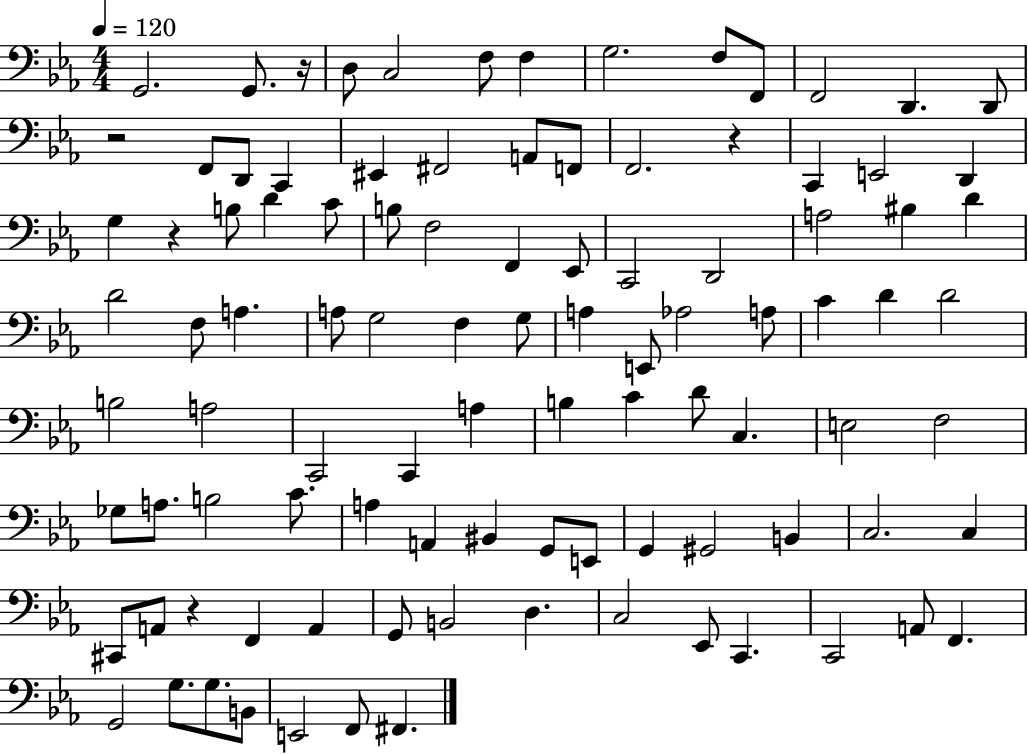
X:1
T:
M:4/4
L:1/8
Q:1/4=120
K:Eb clef=bass
G,,6 G,,3/2 z/2 | D, C,4 F, F,2 | G,6 F, F,, | F,,4 D,,3 D,, |
z4 F,, D,, C,,2 | ^E,,2 ^F,,4 =A,, =F,, | F,,6 z2 | C,,2 =E,,4 D,,2 |
G,2 z2 =B, D2 C | =B, F,4 F,,2 E,, | C,,4 D,,4 | =A,4 ^B,2 D2 |
D4 F, =A,3 | =A, G,4 F,2 G, | =A,2 =E,, _A,4 =A, | C2 D2 D4 |
=B,4 =A,4 | C,,4 C,,2 =A,2 | =B,2 C2 D C,3 | =E,4 F,4 |
_G, =A,3/2 =B,4 C3/2 | =A,2 =A,,2 ^B,,2 G,, =E,, | G,,2 ^G,,4 =B,,2 | C,6 C,2 |
^C,, =A,, z2 F,,2 =A,,2 | G,, =B,,4 D,3 | C,4 E,, C,,3 | C,,4 =A,, F,,3 |
G,,4 G,3/2 G,3/2 =B,, | =E,,4 F,, ^F,,3 |]